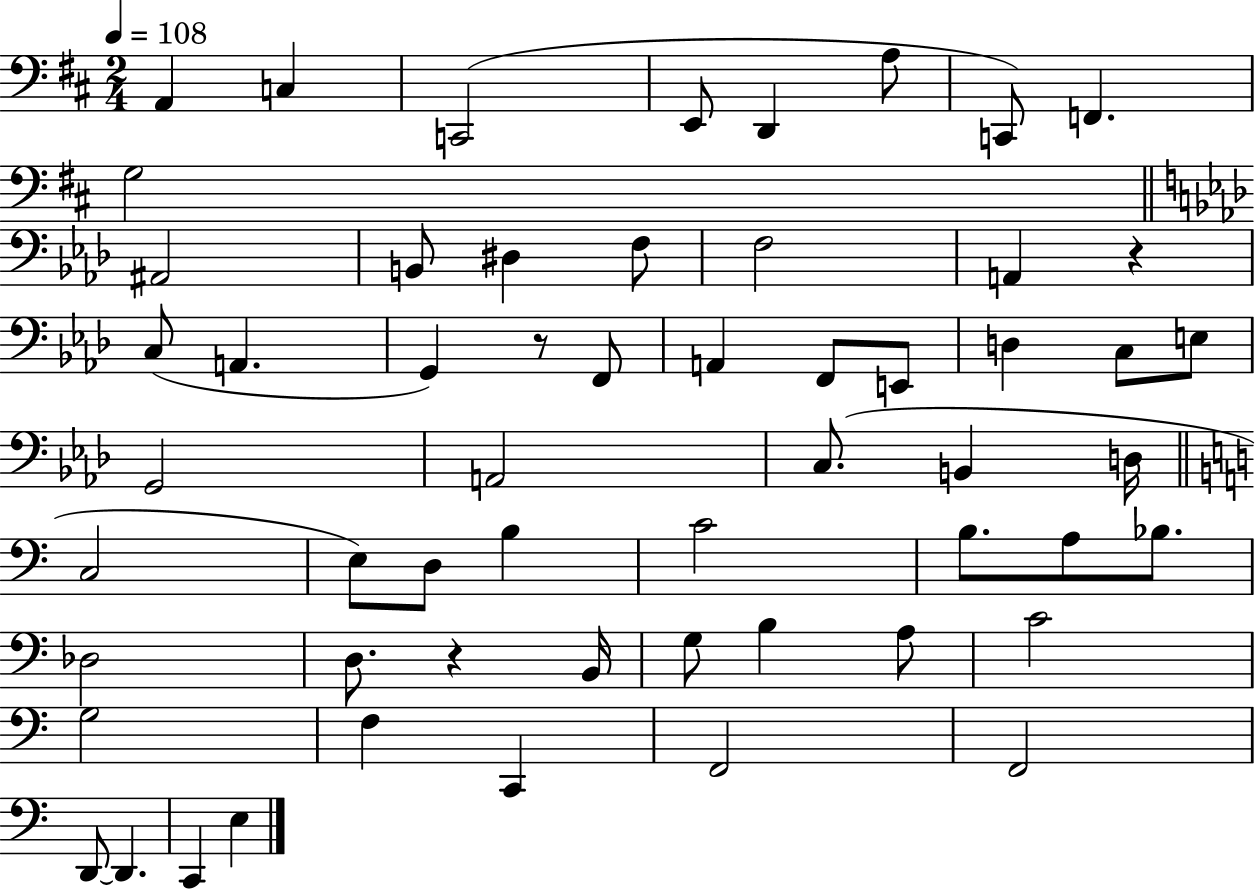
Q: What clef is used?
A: bass